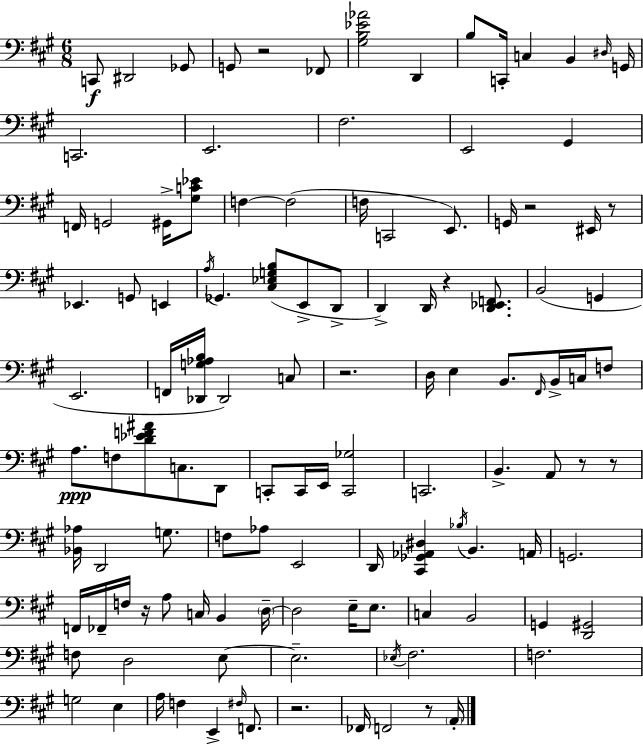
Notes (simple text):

C2/e D#2/h Gb2/e G2/e R/h Fb2/e [G#3,B3,Eb4,Ab4]/h D2/q B3/e C2/s C3/q B2/q {D#3/s} G2/s C2/h. E2/h. F#3/h. E2/h G#2/q F2/s G2/h G#2/s [G#3,C4,Eb4]/e F3/q F3/h F3/s C2/h E2/e. G2/s R/h E#2/s R/e Eb2/q. G2/e E2/q {A3/s} Gb2/q. [C#3,Eb3,G3,B3]/e E2/e D2/e D2/q D2/s R/q [D2,Eb2,F2]/e. B2/h G2/q E2/h. F2/s [Db2,G3,Ab3,B3]/s Db2/h C3/e R/h. D3/s E3/q B2/e. {F#2/s} B2/s C3/s F3/e A3/e. F3/e [D4,Eb4,F4,A#4]/e C3/e. D2/e C2/e C2/s E2/s [C2,Gb3]/h C2/h. B2/q. A2/e R/e R/e [Bb2,Ab3]/s D2/h G3/e. F3/e Ab3/e E2/h D2/s [C#2,Gb2,Ab2,D#3]/q {Bb3/s} B2/q. A2/s G2/h. F2/s Fb2/s F3/s R/s A3/e C3/s B2/q D3/s D3/h E3/s E3/e. C3/q B2/h G2/q [D2,G#2]/h F3/e D3/h E3/e E3/h. {Eb3/s} F#3/h. F3/h. G3/h E3/q A3/s F3/q E2/q {F#3/s} F2/e. R/h. Fb2/s F2/h R/e A2/s